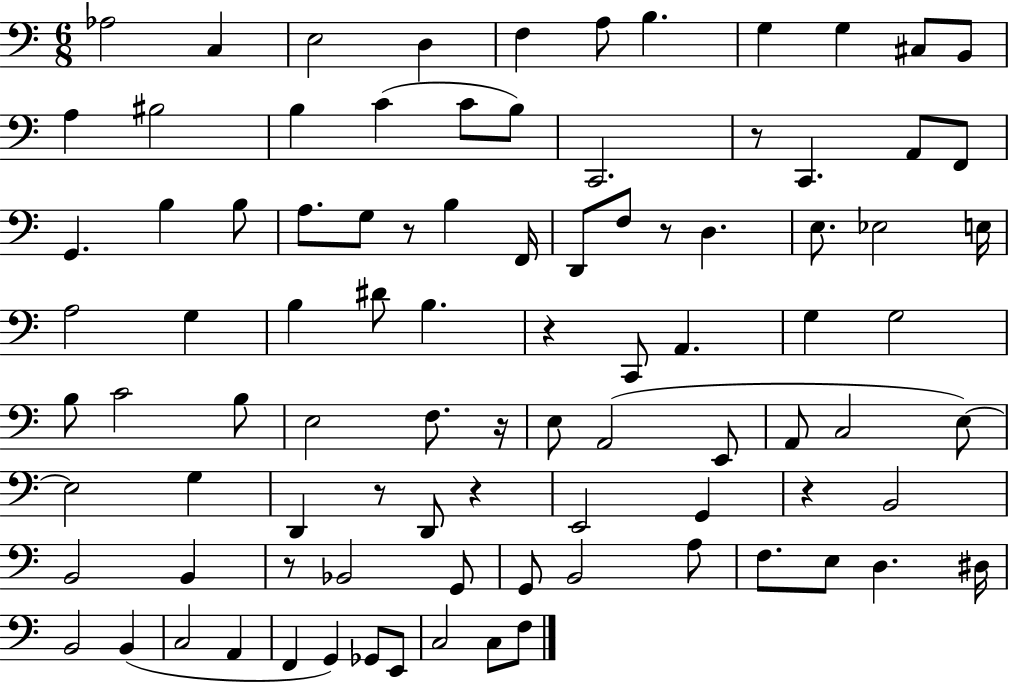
{
  \clef bass
  \numericTimeSignature
  \time 6/8
  \key c \major
  aes2 c4 | e2 d4 | f4 a8 b4. | g4 g4 cis8 b,8 | \break a4 bis2 | b4 c'4( c'8 b8) | c,2. | r8 c,4. a,8 f,8 | \break g,4. b4 b8 | a8. g8 r8 b4 f,16 | d,8 f8 r8 d4. | e8. ees2 e16 | \break a2 g4 | b4 dis'8 b4. | r4 c,8 a,4. | g4 g2 | \break b8 c'2 b8 | e2 f8. r16 | e8 a,2( e,8 | a,8 c2 e8~) | \break e2 g4 | d,4 r8 d,8 r4 | e,2 g,4 | r4 b,2 | \break b,2 b,4 | r8 bes,2 g,8 | g,8 b,2 a8 | f8. e8 d4. dis16 | \break b,2 b,4( | c2 a,4 | f,4 g,4) ges,8 e,8 | c2 c8 f8 | \break \bar "|."
}